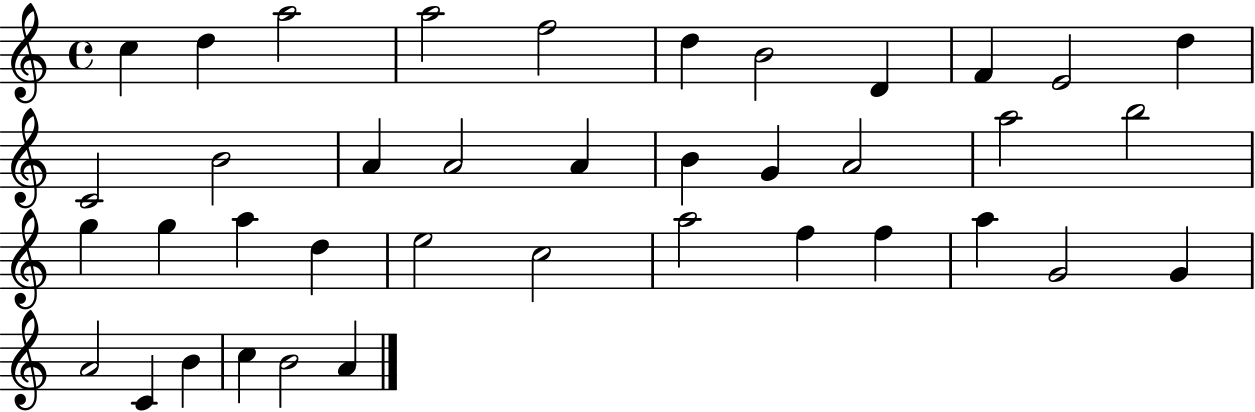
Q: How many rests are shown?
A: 0